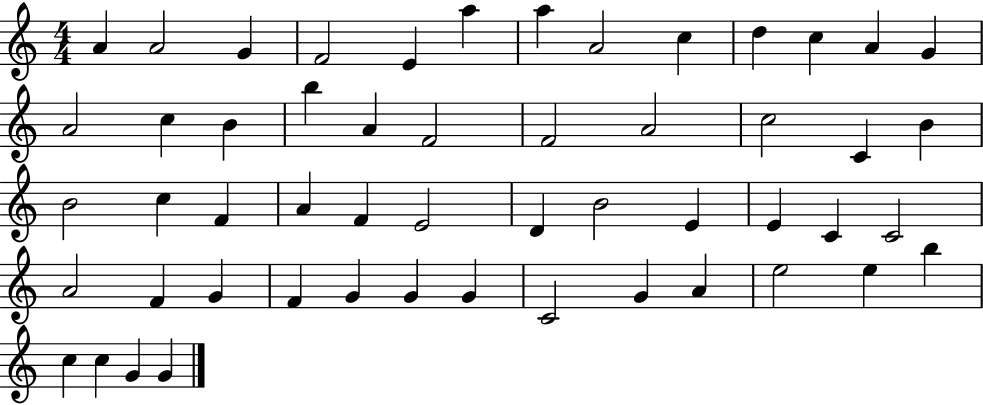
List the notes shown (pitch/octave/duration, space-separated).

A4/q A4/h G4/q F4/h E4/q A5/q A5/q A4/h C5/q D5/q C5/q A4/q G4/q A4/h C5/q B4/q B5/q A4/q F4/h F4/h A4/h C5/h C4/q B4/q B4/h C5/q F4/q A4/q F4/q E4/h D4/q B4/h E4/q E4/q C4/q C4/h A4/h F4/q G4/q F4/q G4/q G4/q G4/q C4/h G4/q A4/q E5/h E5/q B5/q C5/q C5/q G4/q G4/q